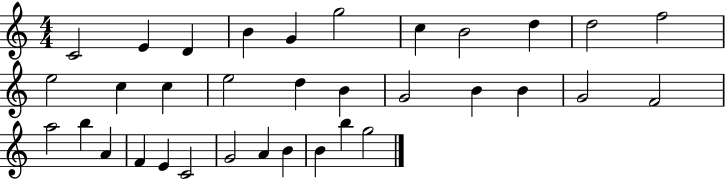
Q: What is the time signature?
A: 4/4